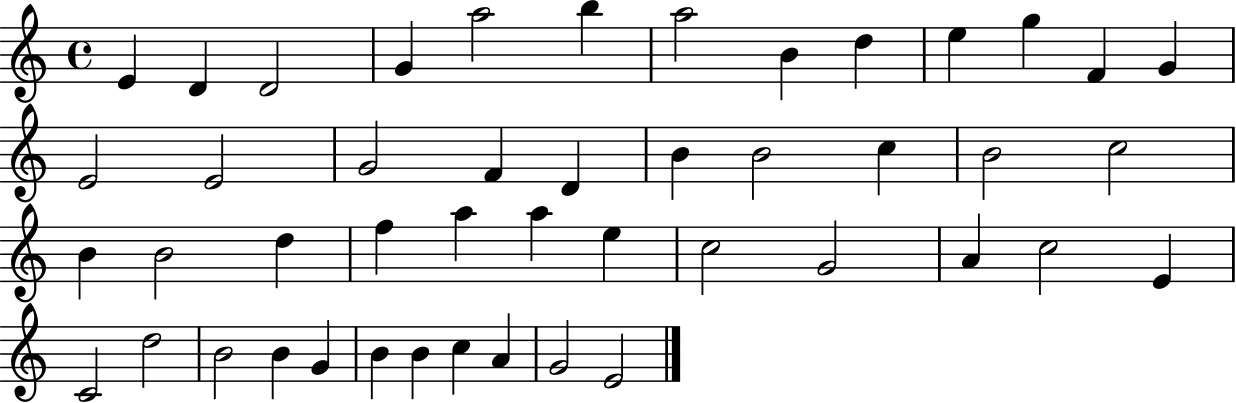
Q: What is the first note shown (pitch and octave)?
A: E4